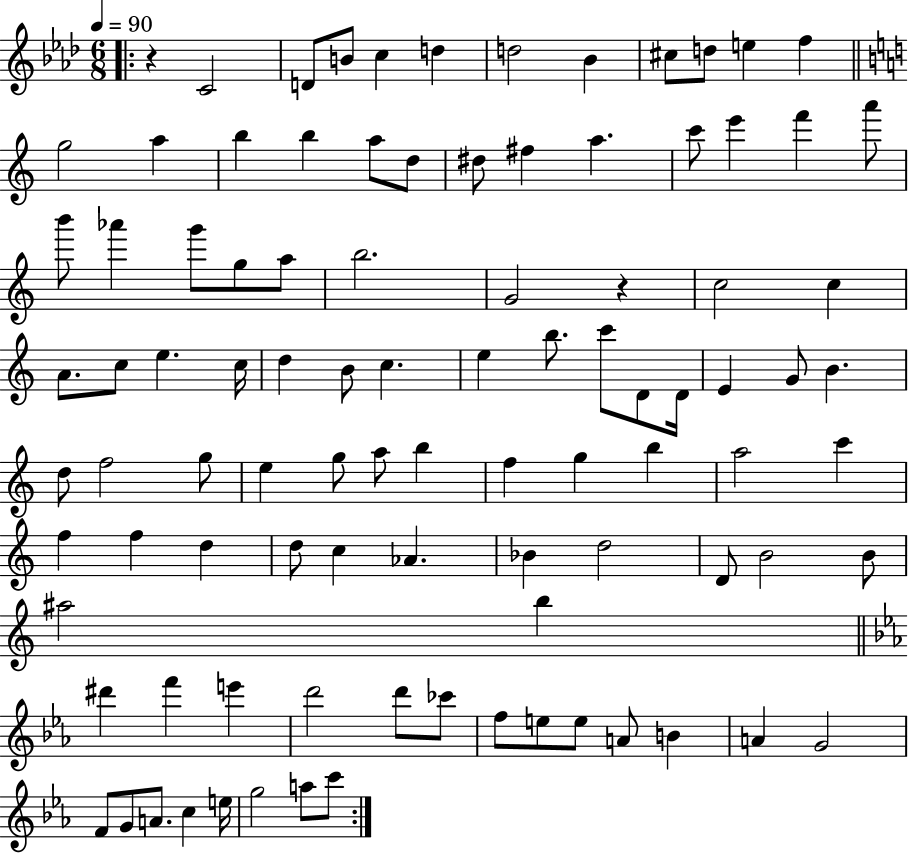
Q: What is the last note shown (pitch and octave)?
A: C6